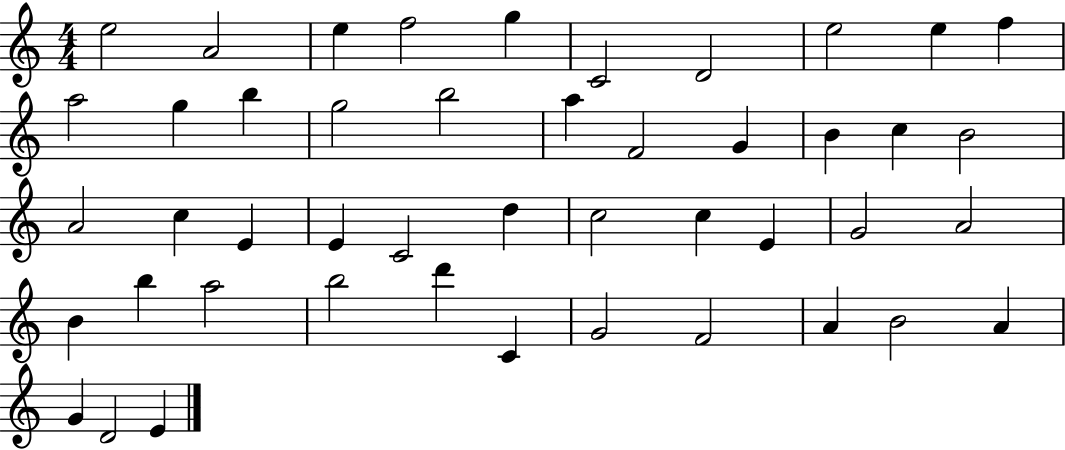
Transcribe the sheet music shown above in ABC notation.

X:1
T:
M:4/4
L:1/8
K:C
e4 A4 | e2 f4 g2 | C4 D4 | e4 e2 f2 |
a4 g2 b2 | g4 b4 | a2 F4 G2 | B2 c2 B4 |
A4 c2 E2 | E2 C4 d2 | c4 c2 E2 | G4 A4 |
B2 b2 a4 | b4 d'2 C2 | G4 F4 | A2 B4 A2 |
G2 D4 E2 |]